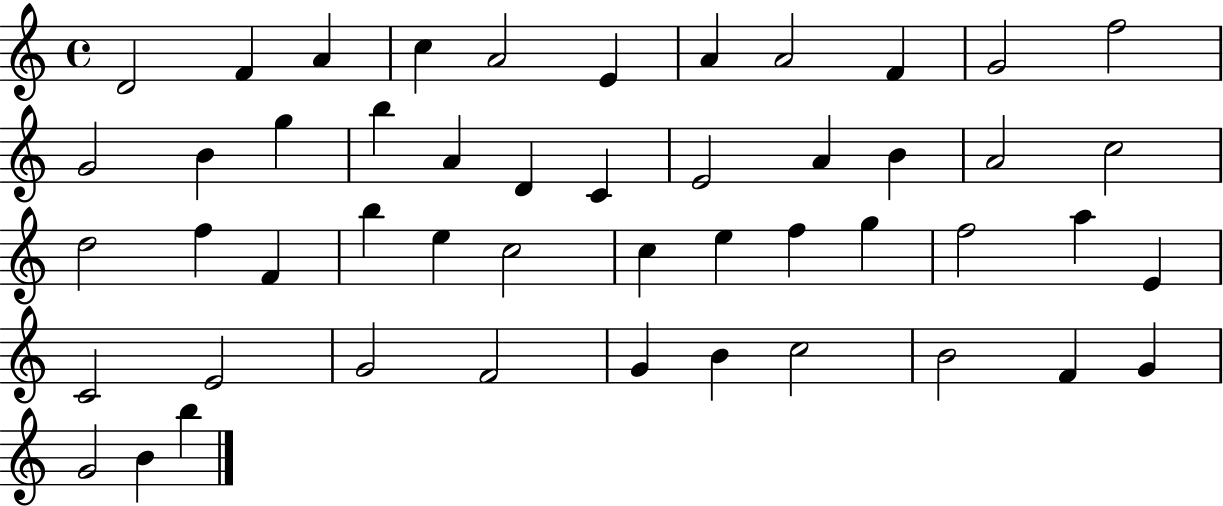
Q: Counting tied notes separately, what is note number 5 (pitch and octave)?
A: A4